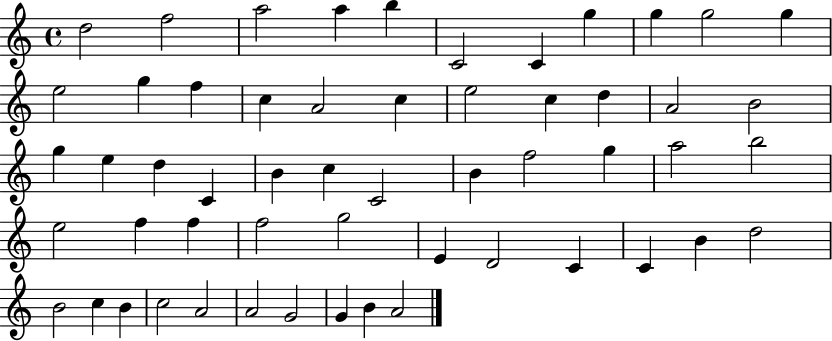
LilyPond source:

{
  \clef treble
  \time 4/4
  \defaultTimeSignature
  \key c \major
  d''2 f''2 | a''2 a''4 b''4 | c'2 c'4 g''4 | g''4 g''2 g''4 | \break e''2 g''4 f''4 | c''4 a'2 c''4 | e''2 c''4 d''4 | a'2 b'2 | \break g''4 e''4 d''4 c'4 | b'4 c''4 c'2 | b'4 f''2 g''4 | a''2 b''2 | \break e''2 f''4 f''4 | f''2 g''2 | e'4 d'2 c'4 | c'4 b'4 d''2 | \break b'2 c''4 b'4 | c''2 a'2 | a'2 g'2 | g'4 b'4 a'2 | \break \bar "|."
}